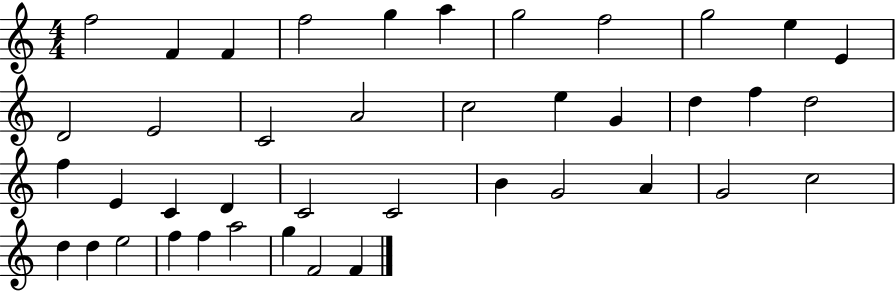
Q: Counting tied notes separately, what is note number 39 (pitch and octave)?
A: G5